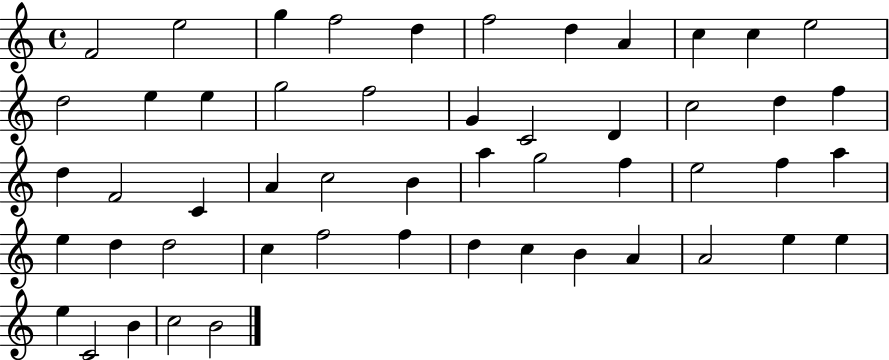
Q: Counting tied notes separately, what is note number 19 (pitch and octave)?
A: D4